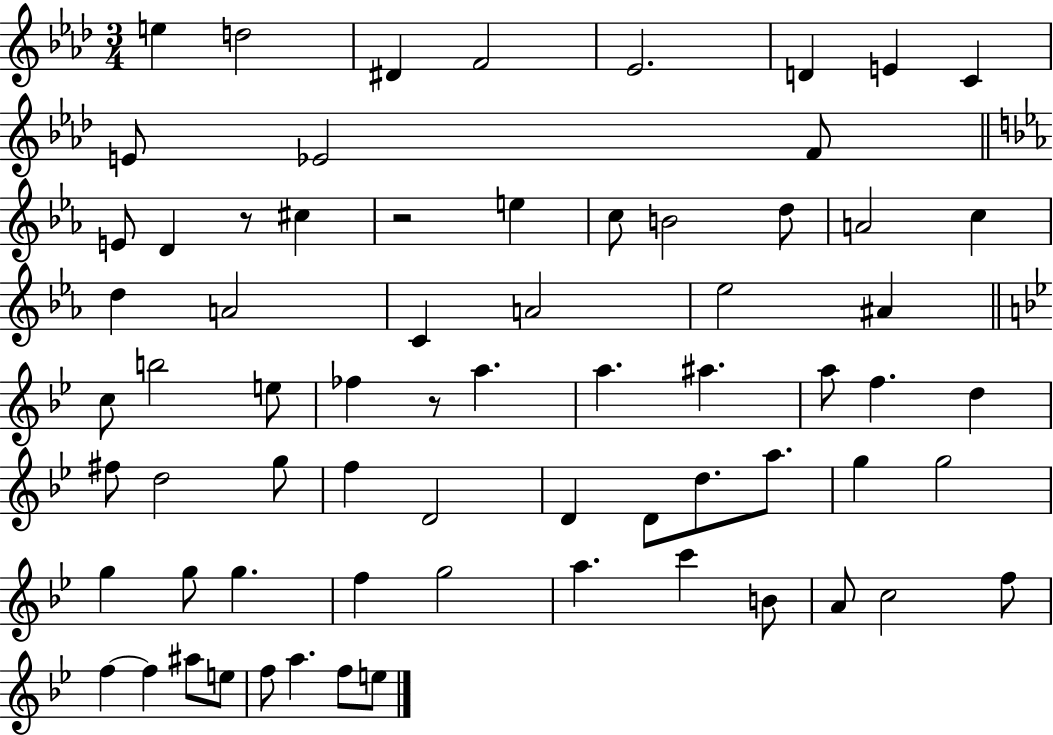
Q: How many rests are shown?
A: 3